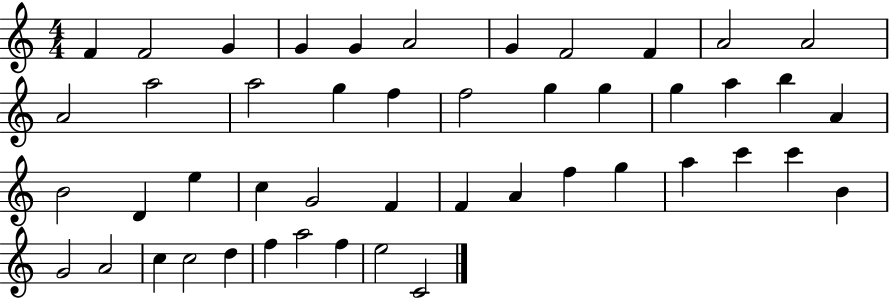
X:1
T:
M:4/4
L:1/8
K:C
F2 F4 G2 | G2 G2 A4 | G2 F4 F2 | A4 A4 |
A4 a4 | a4 g2 f2 | f4 g2 g2 | g2 a2 b2 A2 |
B4 D2 e2 | c2 G4 F2 | F2 A2 f2 g2 | a2 c'2 c'2 B2 |
G4 A4 | c2 c4 d2 | f2 a4 f2 | e4 C4 |]